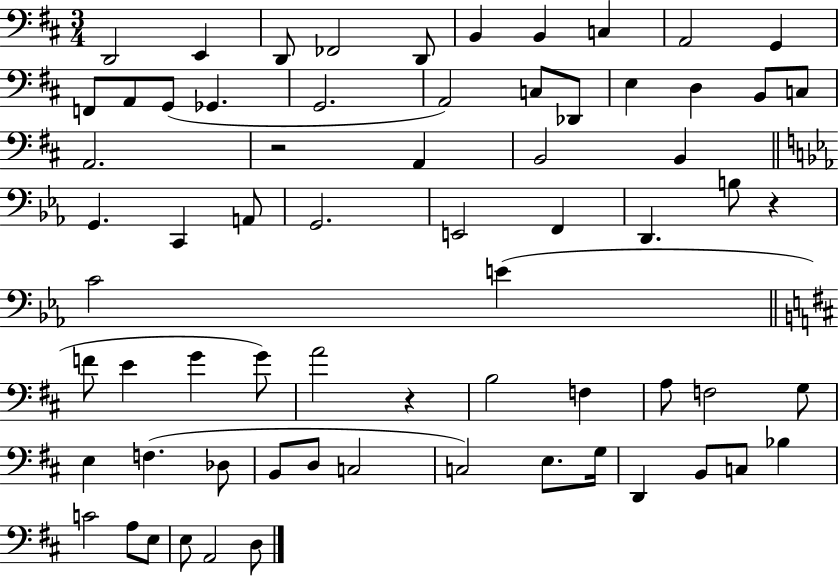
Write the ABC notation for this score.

X:1
T:
M:3/4
L:1/8
K:D clef=bass
D,,4 E,,2 | D,, _F,,4 D,, | B,,2 B,,2 =C,2 | A,,4 G,,2 |
=F,, A,, (G,, _G,,3 | G,,6 | A,,4) =C, _D,, | E,2 D,2 B,, =C, |
A,,6 | z4 A,,2 | B,,4 B,,2 ||
K:Eb clef=bass
G,,3 C,,2 =A,, | G,,6 | =E,,4 F,,2 | D,,3 =B, z2 |
C4 (=E2 ||
K:Bm clef=bass
=F E2 G2 G) | A4 z2 | B,4 =F,2 | A, =F,4 G, |
E,2 (=F,3 _D, | B,, D, =C,4 | =C,4) E,3/2 G,/2 | D,,2 B,, =C, _B,2 |
=C4 A, E, | E, A,,4 D, |]